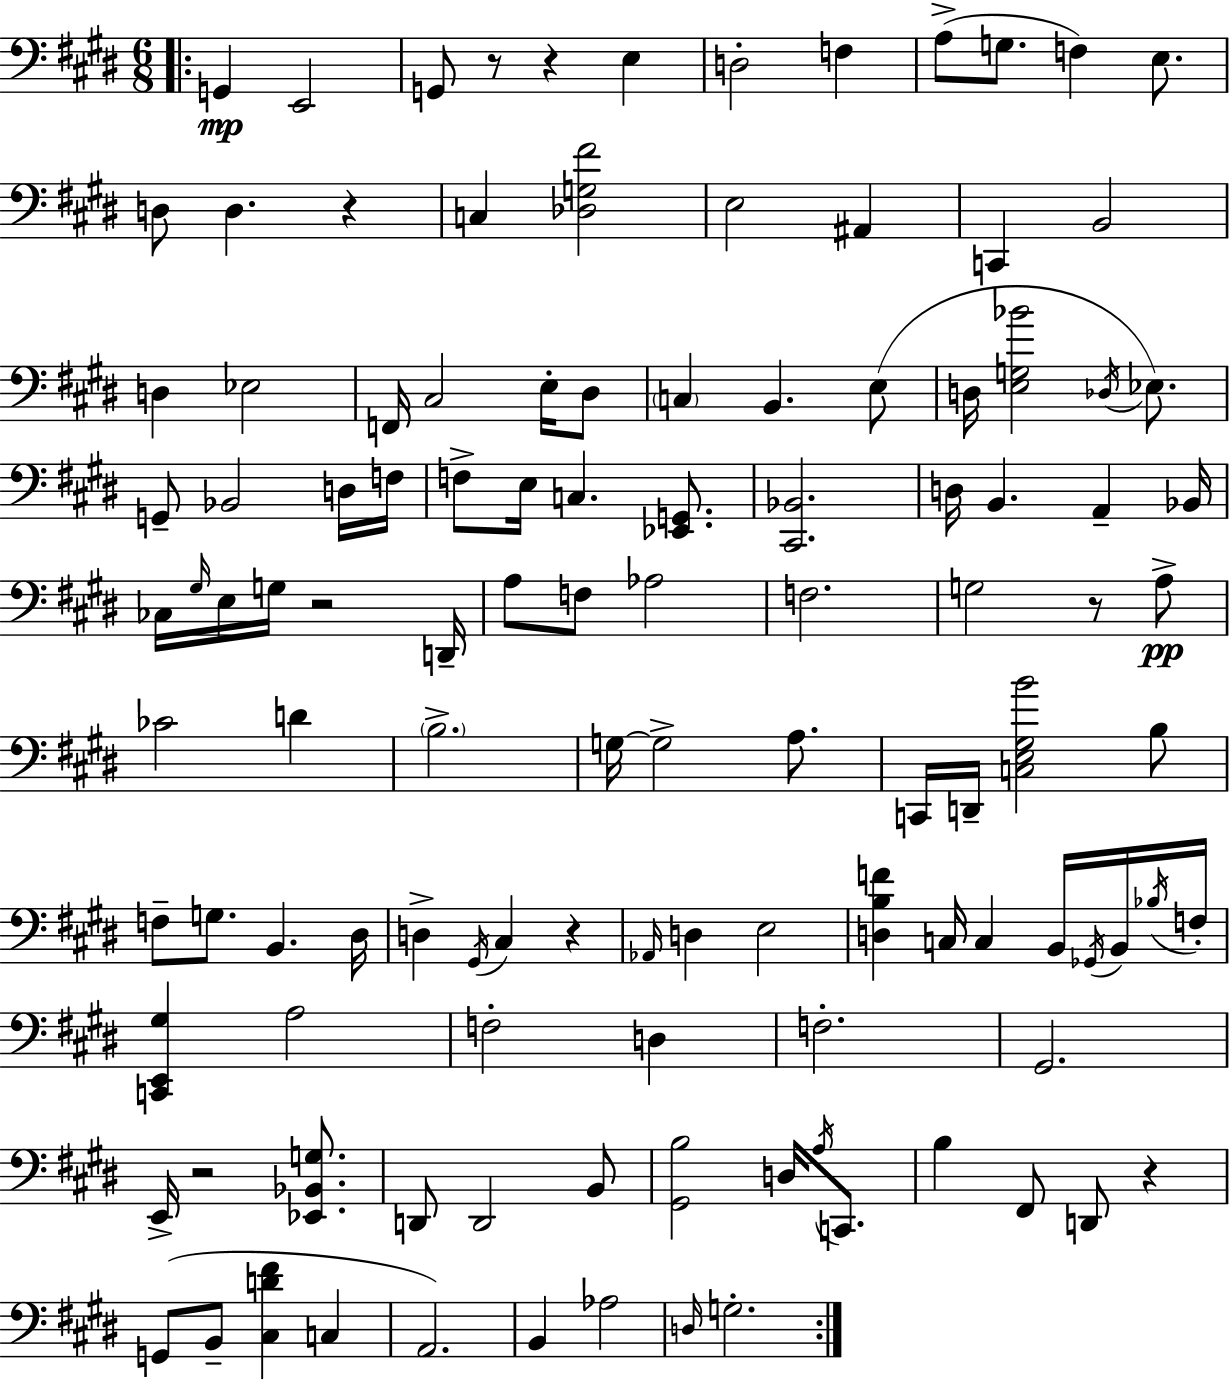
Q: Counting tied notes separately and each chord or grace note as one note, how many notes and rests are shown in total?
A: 118